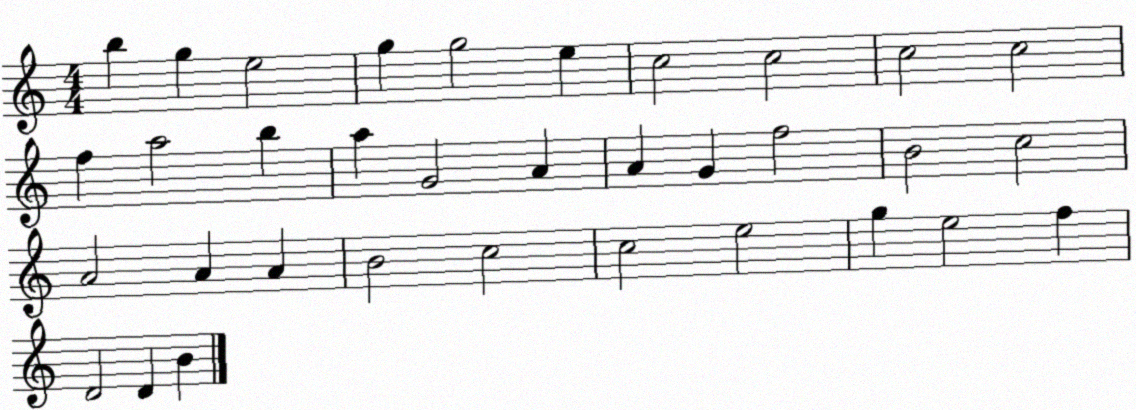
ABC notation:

X:1
T:
M:4/4
L:1/8
K:C
b2 g2 e4 | g2 g4 e2 | c4 c4 | c4 c4 |
f2 a4 b2 | a2 G4 A2 | A2 G2 f4 | B4 c4 |
A4 A2 A2 | B4 c4 | c4 e4 | g2 e4 f2 |
D4 D2 B2 |]